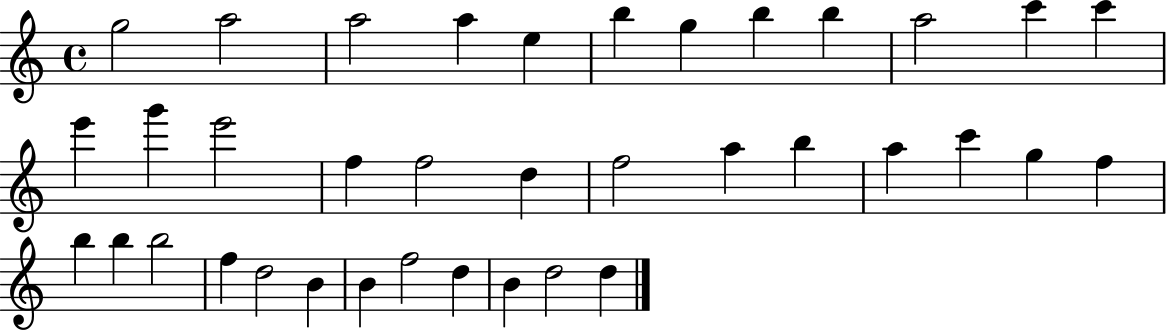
{
  \clef treble
  \time 4/4
  \defaultTimeSignature
  \key c \major
  g''2 a''2 | a''2 a''4 e''4 | b''4 g''4 b''4 b''4 | a''2 c'''4 c'''4 | \break e'''4 g'''4 e'''2 | f''4 f''2 d''4 | f''2 a''4 b''4 | a''4 c'''4 g''4 f''4 | \break b''4 b''4 b''2 | f''4 d''2 b'4 | b'4 f''2 d''4 | b'4 d''2 d''4 | \break \bar "|."
}